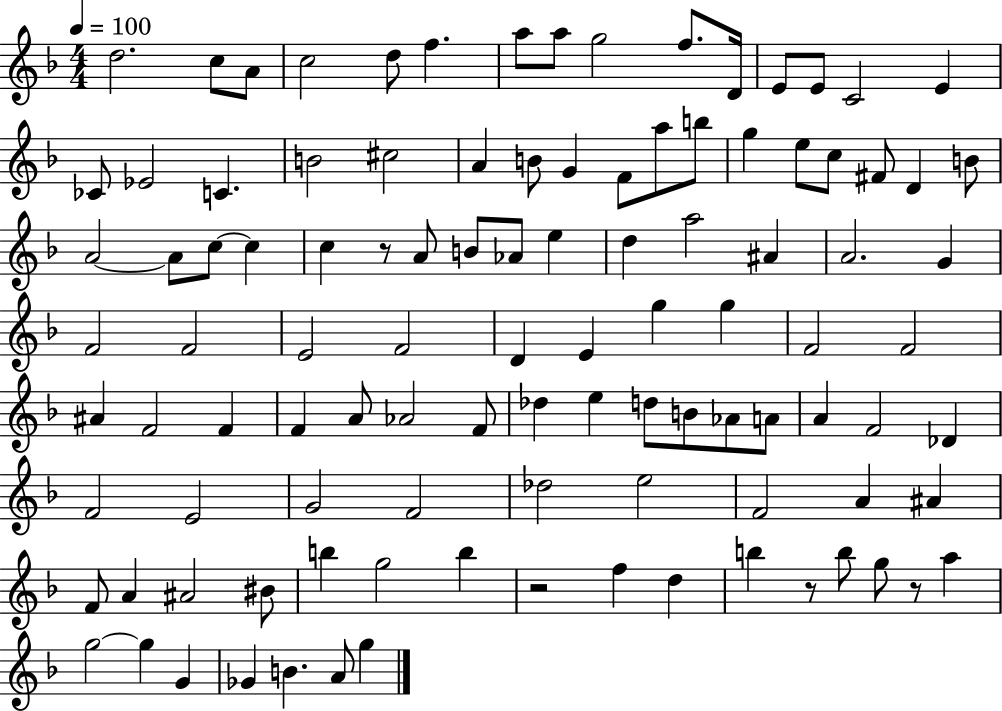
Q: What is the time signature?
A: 4/4